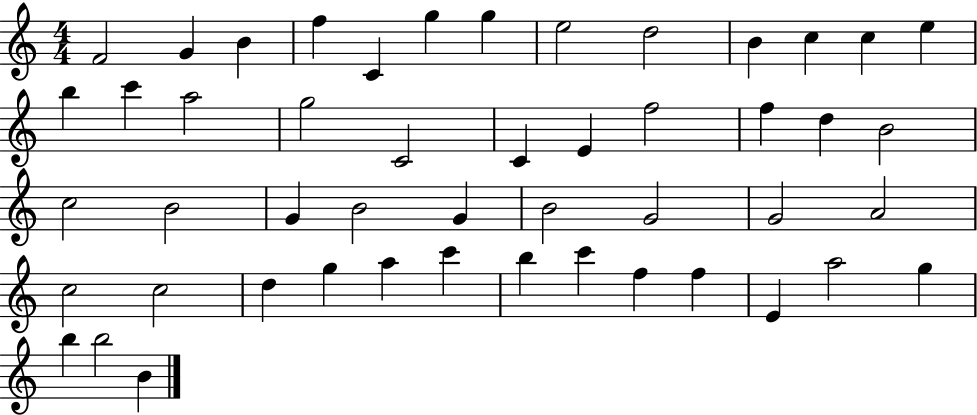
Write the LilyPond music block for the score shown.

{
  \clef treble
  \numericTimeSignature
  \time 4/4
  \key c \major
  f'2 g'4 b'4 | f''4 c'4 g''4 g''4 | e''2 d''2 | b'4 c''4 c''4 e''4 | \break b''4 c'''4 a''2 | g''2 c'2 | c'4 e'4 f''2 | f''4 d''4 b'2 | \break c''2 b'2 | g'4 b'2 g'4 | b'2 g'2 | g'2 a'2 | \break c''2 c''2 | d''4 g''4 a''4 c'''4 | b''4 c'''4 f''4 f''4 | e'4 a''2 g''4 | \break b''4 b''2 b'4 | \bar "|."
}